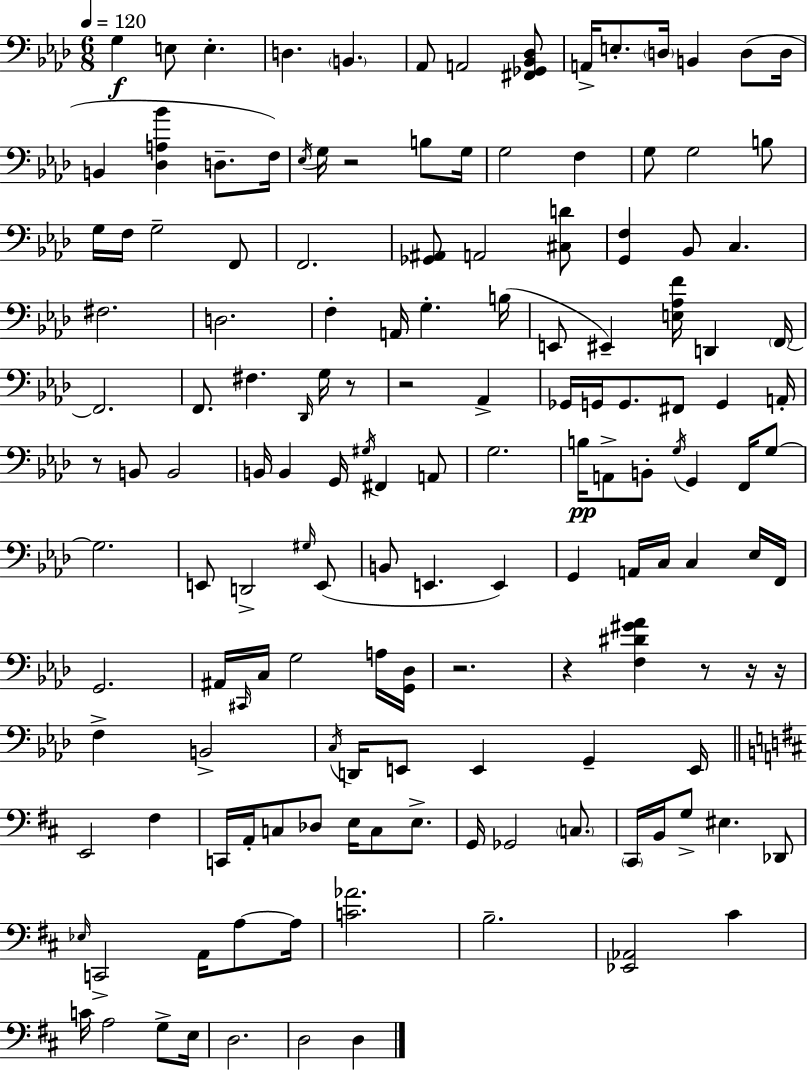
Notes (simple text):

G3/q E3/e E3/q. D3/q. B2/q. Ab2/e A2/h [F#2,Gb2,Bb2,Db3]/e A2/s E3/e. D3/s B2/q D3/e D3/s B2/q [Db3,A3,Bb4]/q D3/e. F3/s {Eb3/s} G3/s R/h B3/e G3/s G3/h F3/q G3/e G3/h B3/e G3/s F3/s G3/h F2/e F2/h. [Gb2,A#2]/e A2/h [C#3,D4]/e [G2,F3]/q Bb2/e C3/q. F#3/h. D3/h. F3/q A2/s G3/q. B3/s E2/e E#2/q [E3,Ab3,F4]/s D2/q F2/s F2/h. F2/e. F#3/q. {Db2/s} G3/s R/e R/h Ab2/q Gb2/s G2/s G2/e. F#2/e G2/q A2/s R/e B2/e B2/h B2/s B2/q G2/s {G#3/s} F#2/q A2/e G3/h. B3/s A2/e B2/e {G3/s} G2/q F2/s G3/e G3/h. E2/e D2/h {G#3/s} E2/e B2/e E2/q. E2/q G2/q A2/s C3/s C3/q Eb3/s F2/s G2/h. A#2/s {C#2/s} C3/s G3/h A3/s [G2,Db3]/s R/h. R/q [F3,D#4,G#4,Ab4]/q R/e R/s R/s F3/q B2/h {C3/s} D2/s E2/e E2/q G2/q E2/s E2/h F#3/q C2/s A2/s C3/e Db3/e E3/s C3/e E3/e. G2/s Gb2/h C3/e. C#2/s B2/s G3/e E#3/q. Db2/e {Eb3/s} C2/h A2/s A3/e A3/s [C4,Ab4]/h. B3/h. [Eb2,Ab2]/h C#4/q C4/s A3/h G3/e E3/s D3/h. D3/h D3/q